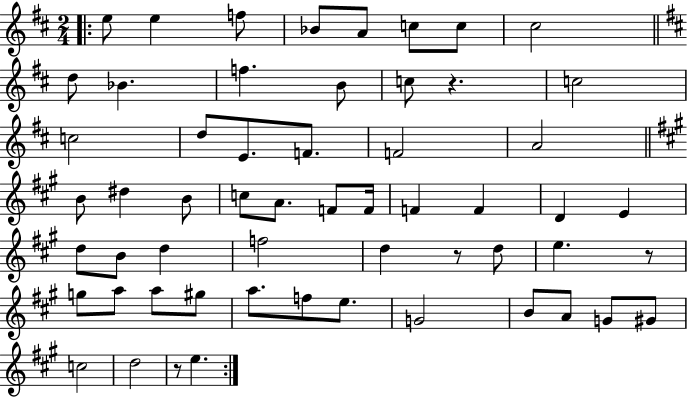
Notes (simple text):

E5/e E5/q F5/e Bb4/e A4/e C5/e C5/e C#5/h D5/e Bb4/q. F5/q. B4/e C5/e R/q. C5/h C5/h D5/e E4/e. F4/e. F4/h A4/h B4/e D#5/q B4/e C5/e A4/e. F4/e F4/s F4/q F4/q D4/q E4/q D5/e B4/e D5/q F5/h D5/q R/e D5/e E5/q. R/e G5/e A5/e A5/e G#5/e A5/e. F5/e E5/e. G4/h B4/e A4/e G4/e G#4/e C5/h D5/h R/e E5/q.